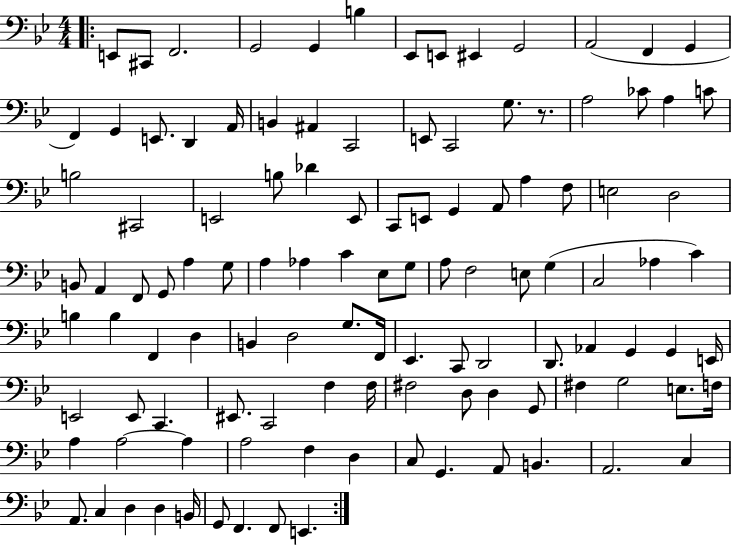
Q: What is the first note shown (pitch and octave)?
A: E2